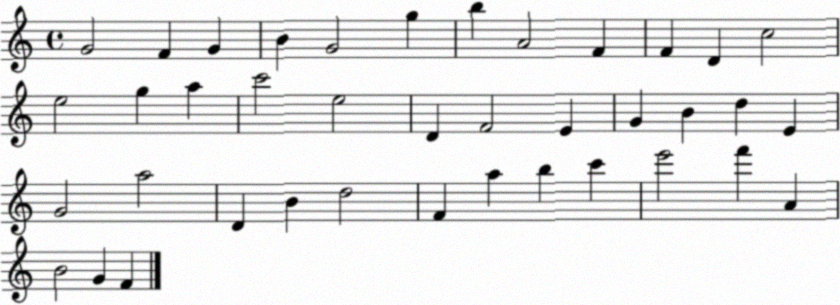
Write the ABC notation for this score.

X:1
T:
M:C
L:1/8
K:C
G4 F2 G2 | B2 G4 g2 | b2 A4 F2 | F2 D2 c4 |
e4 g2 a2 | c'4 e4 | D2 F4 E2 | G2 B2 d2 E2 |
G4 a4 | D2 B2 d4 | F2 a2 b2 c'2 | e'4 f'2 A2 |
B4 G2 F2 |]